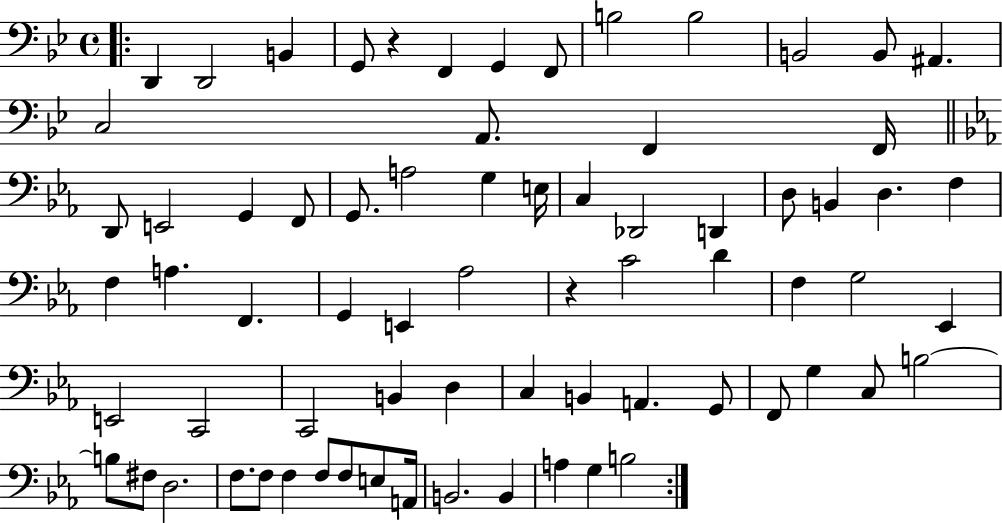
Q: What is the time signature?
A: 4/4